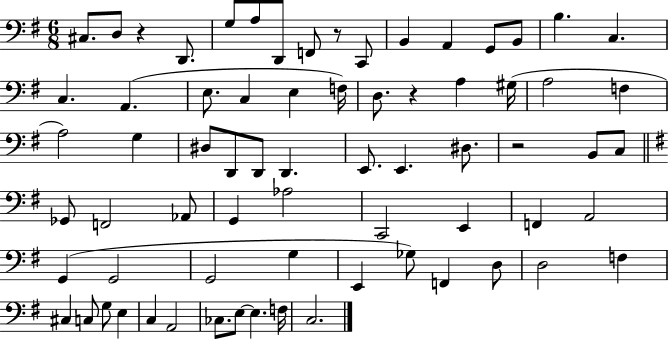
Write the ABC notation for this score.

X:1
T:
M:6/8
L:1/8
K:G clef=bass
^C,3/2 D, z2 D,,3/2 | G, A, D,, =F,, z C,, | B,,2 A,,2 G,, B,, | B,3 C,3 |
C,3 (A,,3 | E,3/2 C,2 E,2 =F,/2) | D,3/2 z2 A,2 (^G,/2 | A,4 =F,2 |
A,4) G,2 | ^D, =D,, =D,, =D,,3 | E,,3/2 E,,3 ^D,3/2 | z4 B,, C, ||
K:G clef=bass
_G,, =F,,4 _A,, | G,,2 _A,4 | C,,4 E,,2 | =F,,2 A,,4 |
(G,,2 G,,4 | G,,4 G,2 | E,,2 _G,) =F,,2 D, | D,4 =F,2 |
^C,2 =C, G, E,2 | C,2 A,,4 | _C,3/2 E,- E,3 =F,/2 | C,6 |]